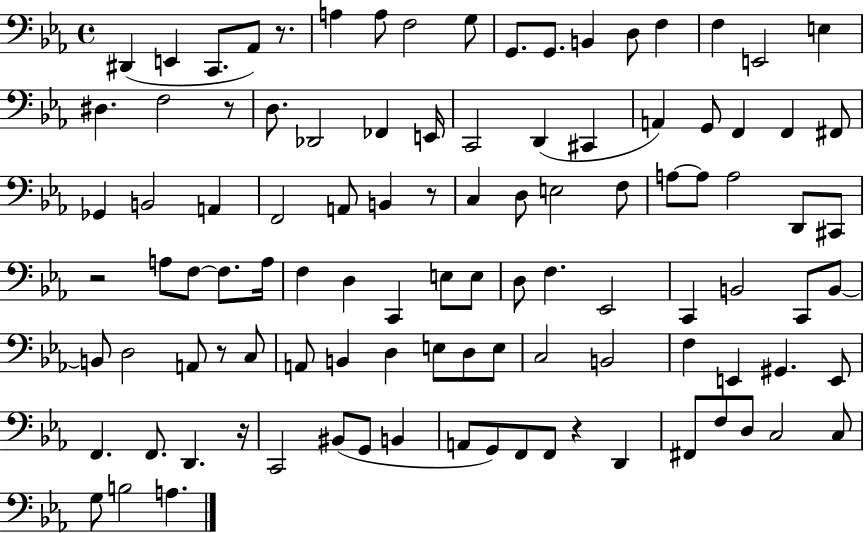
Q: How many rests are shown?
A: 7